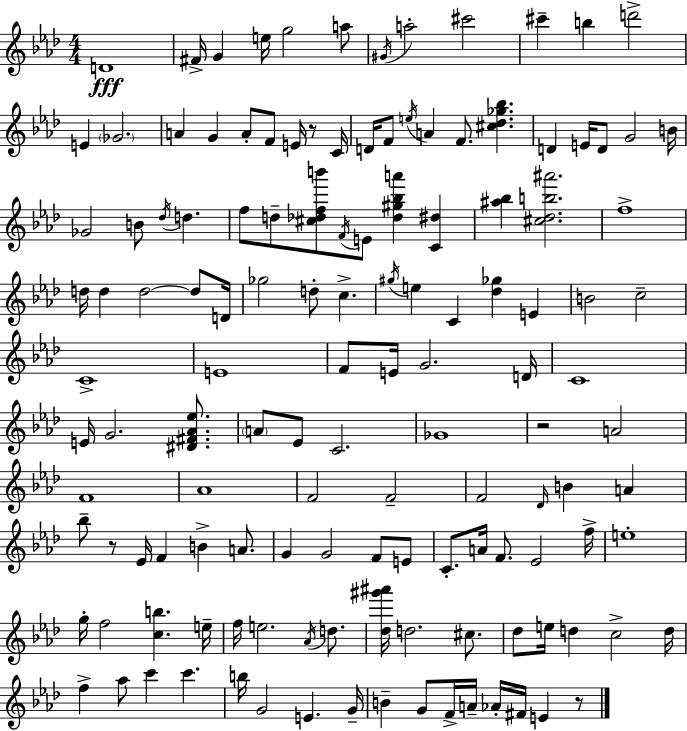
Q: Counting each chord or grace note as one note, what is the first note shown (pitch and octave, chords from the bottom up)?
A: D4